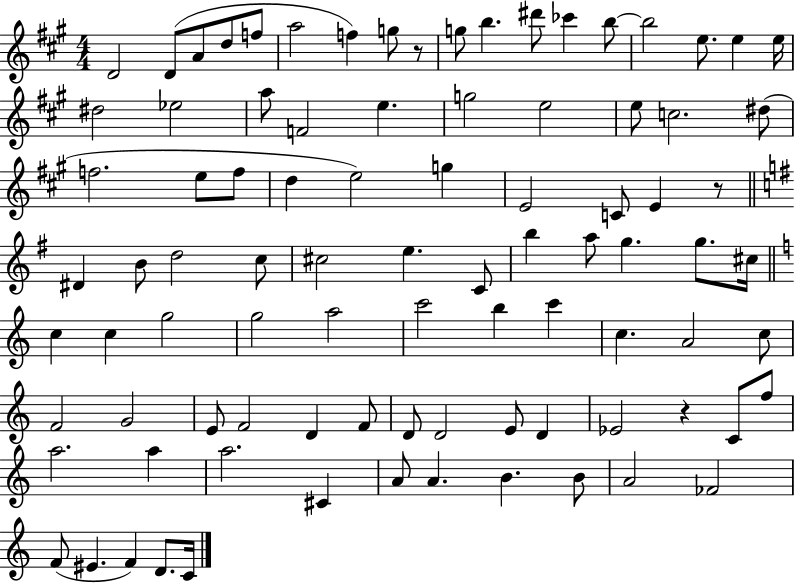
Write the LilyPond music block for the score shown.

{
  \clef treble
  \numericTimeSignature
  \time 4/4
  \key a \major
  d'2 d'8( a'8 d''8 f''8 | a''2 f''4) g''8 r8 | g''8 b''4. dis'''8 ces'''4 b''8~ | b''2 e''8. e''4 e''16 | \break dis''2 ees''2 | a''8 f'2 e''4. | g''2 e''2 | e''8 c''2. dis''8( | \break f''2. e''8 f''8 | d''4 e''2) g''4 | e'2 c'8 e'4 r8 | \bar "||" \break \key e \minor dis'4 b'8 d''2 c''8 | cis''2 e''4. c'8 | b''4 a''8 g''4. g''8. cis''16 | \bar "||" \break \key c \major c''4 c''4 g''2 | g''2 a''2 | c'''2 b''4 c'''4 | c''4. a'2 c''8 | \break f'2 g'2 | e'8 f'2 d'4 f'8 | d'8 d'2 e'8 d'4 | ees'2 r4 c'8 f''8 | \break a''2. a''4 | a''2. cis'4 | a'8 a'4. b'4. b'8 | a'2 fes'2 | \break f'8( eis'4. f'4) d'8. c'16 | \bar "|."
}